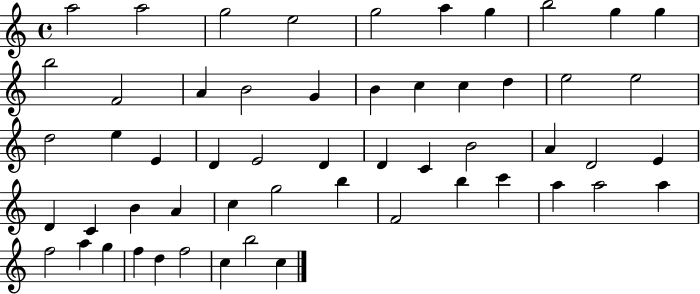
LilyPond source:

{
  \clef treble
  \time 4/4
  \defaultTimeSignature
  \key c \major
  a''2 a''2 | g''2 e''2 | g''2 a''4 g''4 | b''2 g''4 g''4 | \break b''2 f'2 | a'4 b'2 g'4 | b'4 c''4 c''4 d''4 | e''2 e''2 | \break d''2 e''4 e'4 | d'4 e'2 d'4 | d'4 c'4 b'2 | a'4 d'2 e'4 | \break d'4 c'4 b'4 a'4 | c''4 g''2 b''4 | f'2 b''4 c'''4 | a''4 a''2 a''4 | \break f''2 a''4 g''4 | f''4 d''4 f''2 | c''4 b''2 c''4 | \bar "|."
}